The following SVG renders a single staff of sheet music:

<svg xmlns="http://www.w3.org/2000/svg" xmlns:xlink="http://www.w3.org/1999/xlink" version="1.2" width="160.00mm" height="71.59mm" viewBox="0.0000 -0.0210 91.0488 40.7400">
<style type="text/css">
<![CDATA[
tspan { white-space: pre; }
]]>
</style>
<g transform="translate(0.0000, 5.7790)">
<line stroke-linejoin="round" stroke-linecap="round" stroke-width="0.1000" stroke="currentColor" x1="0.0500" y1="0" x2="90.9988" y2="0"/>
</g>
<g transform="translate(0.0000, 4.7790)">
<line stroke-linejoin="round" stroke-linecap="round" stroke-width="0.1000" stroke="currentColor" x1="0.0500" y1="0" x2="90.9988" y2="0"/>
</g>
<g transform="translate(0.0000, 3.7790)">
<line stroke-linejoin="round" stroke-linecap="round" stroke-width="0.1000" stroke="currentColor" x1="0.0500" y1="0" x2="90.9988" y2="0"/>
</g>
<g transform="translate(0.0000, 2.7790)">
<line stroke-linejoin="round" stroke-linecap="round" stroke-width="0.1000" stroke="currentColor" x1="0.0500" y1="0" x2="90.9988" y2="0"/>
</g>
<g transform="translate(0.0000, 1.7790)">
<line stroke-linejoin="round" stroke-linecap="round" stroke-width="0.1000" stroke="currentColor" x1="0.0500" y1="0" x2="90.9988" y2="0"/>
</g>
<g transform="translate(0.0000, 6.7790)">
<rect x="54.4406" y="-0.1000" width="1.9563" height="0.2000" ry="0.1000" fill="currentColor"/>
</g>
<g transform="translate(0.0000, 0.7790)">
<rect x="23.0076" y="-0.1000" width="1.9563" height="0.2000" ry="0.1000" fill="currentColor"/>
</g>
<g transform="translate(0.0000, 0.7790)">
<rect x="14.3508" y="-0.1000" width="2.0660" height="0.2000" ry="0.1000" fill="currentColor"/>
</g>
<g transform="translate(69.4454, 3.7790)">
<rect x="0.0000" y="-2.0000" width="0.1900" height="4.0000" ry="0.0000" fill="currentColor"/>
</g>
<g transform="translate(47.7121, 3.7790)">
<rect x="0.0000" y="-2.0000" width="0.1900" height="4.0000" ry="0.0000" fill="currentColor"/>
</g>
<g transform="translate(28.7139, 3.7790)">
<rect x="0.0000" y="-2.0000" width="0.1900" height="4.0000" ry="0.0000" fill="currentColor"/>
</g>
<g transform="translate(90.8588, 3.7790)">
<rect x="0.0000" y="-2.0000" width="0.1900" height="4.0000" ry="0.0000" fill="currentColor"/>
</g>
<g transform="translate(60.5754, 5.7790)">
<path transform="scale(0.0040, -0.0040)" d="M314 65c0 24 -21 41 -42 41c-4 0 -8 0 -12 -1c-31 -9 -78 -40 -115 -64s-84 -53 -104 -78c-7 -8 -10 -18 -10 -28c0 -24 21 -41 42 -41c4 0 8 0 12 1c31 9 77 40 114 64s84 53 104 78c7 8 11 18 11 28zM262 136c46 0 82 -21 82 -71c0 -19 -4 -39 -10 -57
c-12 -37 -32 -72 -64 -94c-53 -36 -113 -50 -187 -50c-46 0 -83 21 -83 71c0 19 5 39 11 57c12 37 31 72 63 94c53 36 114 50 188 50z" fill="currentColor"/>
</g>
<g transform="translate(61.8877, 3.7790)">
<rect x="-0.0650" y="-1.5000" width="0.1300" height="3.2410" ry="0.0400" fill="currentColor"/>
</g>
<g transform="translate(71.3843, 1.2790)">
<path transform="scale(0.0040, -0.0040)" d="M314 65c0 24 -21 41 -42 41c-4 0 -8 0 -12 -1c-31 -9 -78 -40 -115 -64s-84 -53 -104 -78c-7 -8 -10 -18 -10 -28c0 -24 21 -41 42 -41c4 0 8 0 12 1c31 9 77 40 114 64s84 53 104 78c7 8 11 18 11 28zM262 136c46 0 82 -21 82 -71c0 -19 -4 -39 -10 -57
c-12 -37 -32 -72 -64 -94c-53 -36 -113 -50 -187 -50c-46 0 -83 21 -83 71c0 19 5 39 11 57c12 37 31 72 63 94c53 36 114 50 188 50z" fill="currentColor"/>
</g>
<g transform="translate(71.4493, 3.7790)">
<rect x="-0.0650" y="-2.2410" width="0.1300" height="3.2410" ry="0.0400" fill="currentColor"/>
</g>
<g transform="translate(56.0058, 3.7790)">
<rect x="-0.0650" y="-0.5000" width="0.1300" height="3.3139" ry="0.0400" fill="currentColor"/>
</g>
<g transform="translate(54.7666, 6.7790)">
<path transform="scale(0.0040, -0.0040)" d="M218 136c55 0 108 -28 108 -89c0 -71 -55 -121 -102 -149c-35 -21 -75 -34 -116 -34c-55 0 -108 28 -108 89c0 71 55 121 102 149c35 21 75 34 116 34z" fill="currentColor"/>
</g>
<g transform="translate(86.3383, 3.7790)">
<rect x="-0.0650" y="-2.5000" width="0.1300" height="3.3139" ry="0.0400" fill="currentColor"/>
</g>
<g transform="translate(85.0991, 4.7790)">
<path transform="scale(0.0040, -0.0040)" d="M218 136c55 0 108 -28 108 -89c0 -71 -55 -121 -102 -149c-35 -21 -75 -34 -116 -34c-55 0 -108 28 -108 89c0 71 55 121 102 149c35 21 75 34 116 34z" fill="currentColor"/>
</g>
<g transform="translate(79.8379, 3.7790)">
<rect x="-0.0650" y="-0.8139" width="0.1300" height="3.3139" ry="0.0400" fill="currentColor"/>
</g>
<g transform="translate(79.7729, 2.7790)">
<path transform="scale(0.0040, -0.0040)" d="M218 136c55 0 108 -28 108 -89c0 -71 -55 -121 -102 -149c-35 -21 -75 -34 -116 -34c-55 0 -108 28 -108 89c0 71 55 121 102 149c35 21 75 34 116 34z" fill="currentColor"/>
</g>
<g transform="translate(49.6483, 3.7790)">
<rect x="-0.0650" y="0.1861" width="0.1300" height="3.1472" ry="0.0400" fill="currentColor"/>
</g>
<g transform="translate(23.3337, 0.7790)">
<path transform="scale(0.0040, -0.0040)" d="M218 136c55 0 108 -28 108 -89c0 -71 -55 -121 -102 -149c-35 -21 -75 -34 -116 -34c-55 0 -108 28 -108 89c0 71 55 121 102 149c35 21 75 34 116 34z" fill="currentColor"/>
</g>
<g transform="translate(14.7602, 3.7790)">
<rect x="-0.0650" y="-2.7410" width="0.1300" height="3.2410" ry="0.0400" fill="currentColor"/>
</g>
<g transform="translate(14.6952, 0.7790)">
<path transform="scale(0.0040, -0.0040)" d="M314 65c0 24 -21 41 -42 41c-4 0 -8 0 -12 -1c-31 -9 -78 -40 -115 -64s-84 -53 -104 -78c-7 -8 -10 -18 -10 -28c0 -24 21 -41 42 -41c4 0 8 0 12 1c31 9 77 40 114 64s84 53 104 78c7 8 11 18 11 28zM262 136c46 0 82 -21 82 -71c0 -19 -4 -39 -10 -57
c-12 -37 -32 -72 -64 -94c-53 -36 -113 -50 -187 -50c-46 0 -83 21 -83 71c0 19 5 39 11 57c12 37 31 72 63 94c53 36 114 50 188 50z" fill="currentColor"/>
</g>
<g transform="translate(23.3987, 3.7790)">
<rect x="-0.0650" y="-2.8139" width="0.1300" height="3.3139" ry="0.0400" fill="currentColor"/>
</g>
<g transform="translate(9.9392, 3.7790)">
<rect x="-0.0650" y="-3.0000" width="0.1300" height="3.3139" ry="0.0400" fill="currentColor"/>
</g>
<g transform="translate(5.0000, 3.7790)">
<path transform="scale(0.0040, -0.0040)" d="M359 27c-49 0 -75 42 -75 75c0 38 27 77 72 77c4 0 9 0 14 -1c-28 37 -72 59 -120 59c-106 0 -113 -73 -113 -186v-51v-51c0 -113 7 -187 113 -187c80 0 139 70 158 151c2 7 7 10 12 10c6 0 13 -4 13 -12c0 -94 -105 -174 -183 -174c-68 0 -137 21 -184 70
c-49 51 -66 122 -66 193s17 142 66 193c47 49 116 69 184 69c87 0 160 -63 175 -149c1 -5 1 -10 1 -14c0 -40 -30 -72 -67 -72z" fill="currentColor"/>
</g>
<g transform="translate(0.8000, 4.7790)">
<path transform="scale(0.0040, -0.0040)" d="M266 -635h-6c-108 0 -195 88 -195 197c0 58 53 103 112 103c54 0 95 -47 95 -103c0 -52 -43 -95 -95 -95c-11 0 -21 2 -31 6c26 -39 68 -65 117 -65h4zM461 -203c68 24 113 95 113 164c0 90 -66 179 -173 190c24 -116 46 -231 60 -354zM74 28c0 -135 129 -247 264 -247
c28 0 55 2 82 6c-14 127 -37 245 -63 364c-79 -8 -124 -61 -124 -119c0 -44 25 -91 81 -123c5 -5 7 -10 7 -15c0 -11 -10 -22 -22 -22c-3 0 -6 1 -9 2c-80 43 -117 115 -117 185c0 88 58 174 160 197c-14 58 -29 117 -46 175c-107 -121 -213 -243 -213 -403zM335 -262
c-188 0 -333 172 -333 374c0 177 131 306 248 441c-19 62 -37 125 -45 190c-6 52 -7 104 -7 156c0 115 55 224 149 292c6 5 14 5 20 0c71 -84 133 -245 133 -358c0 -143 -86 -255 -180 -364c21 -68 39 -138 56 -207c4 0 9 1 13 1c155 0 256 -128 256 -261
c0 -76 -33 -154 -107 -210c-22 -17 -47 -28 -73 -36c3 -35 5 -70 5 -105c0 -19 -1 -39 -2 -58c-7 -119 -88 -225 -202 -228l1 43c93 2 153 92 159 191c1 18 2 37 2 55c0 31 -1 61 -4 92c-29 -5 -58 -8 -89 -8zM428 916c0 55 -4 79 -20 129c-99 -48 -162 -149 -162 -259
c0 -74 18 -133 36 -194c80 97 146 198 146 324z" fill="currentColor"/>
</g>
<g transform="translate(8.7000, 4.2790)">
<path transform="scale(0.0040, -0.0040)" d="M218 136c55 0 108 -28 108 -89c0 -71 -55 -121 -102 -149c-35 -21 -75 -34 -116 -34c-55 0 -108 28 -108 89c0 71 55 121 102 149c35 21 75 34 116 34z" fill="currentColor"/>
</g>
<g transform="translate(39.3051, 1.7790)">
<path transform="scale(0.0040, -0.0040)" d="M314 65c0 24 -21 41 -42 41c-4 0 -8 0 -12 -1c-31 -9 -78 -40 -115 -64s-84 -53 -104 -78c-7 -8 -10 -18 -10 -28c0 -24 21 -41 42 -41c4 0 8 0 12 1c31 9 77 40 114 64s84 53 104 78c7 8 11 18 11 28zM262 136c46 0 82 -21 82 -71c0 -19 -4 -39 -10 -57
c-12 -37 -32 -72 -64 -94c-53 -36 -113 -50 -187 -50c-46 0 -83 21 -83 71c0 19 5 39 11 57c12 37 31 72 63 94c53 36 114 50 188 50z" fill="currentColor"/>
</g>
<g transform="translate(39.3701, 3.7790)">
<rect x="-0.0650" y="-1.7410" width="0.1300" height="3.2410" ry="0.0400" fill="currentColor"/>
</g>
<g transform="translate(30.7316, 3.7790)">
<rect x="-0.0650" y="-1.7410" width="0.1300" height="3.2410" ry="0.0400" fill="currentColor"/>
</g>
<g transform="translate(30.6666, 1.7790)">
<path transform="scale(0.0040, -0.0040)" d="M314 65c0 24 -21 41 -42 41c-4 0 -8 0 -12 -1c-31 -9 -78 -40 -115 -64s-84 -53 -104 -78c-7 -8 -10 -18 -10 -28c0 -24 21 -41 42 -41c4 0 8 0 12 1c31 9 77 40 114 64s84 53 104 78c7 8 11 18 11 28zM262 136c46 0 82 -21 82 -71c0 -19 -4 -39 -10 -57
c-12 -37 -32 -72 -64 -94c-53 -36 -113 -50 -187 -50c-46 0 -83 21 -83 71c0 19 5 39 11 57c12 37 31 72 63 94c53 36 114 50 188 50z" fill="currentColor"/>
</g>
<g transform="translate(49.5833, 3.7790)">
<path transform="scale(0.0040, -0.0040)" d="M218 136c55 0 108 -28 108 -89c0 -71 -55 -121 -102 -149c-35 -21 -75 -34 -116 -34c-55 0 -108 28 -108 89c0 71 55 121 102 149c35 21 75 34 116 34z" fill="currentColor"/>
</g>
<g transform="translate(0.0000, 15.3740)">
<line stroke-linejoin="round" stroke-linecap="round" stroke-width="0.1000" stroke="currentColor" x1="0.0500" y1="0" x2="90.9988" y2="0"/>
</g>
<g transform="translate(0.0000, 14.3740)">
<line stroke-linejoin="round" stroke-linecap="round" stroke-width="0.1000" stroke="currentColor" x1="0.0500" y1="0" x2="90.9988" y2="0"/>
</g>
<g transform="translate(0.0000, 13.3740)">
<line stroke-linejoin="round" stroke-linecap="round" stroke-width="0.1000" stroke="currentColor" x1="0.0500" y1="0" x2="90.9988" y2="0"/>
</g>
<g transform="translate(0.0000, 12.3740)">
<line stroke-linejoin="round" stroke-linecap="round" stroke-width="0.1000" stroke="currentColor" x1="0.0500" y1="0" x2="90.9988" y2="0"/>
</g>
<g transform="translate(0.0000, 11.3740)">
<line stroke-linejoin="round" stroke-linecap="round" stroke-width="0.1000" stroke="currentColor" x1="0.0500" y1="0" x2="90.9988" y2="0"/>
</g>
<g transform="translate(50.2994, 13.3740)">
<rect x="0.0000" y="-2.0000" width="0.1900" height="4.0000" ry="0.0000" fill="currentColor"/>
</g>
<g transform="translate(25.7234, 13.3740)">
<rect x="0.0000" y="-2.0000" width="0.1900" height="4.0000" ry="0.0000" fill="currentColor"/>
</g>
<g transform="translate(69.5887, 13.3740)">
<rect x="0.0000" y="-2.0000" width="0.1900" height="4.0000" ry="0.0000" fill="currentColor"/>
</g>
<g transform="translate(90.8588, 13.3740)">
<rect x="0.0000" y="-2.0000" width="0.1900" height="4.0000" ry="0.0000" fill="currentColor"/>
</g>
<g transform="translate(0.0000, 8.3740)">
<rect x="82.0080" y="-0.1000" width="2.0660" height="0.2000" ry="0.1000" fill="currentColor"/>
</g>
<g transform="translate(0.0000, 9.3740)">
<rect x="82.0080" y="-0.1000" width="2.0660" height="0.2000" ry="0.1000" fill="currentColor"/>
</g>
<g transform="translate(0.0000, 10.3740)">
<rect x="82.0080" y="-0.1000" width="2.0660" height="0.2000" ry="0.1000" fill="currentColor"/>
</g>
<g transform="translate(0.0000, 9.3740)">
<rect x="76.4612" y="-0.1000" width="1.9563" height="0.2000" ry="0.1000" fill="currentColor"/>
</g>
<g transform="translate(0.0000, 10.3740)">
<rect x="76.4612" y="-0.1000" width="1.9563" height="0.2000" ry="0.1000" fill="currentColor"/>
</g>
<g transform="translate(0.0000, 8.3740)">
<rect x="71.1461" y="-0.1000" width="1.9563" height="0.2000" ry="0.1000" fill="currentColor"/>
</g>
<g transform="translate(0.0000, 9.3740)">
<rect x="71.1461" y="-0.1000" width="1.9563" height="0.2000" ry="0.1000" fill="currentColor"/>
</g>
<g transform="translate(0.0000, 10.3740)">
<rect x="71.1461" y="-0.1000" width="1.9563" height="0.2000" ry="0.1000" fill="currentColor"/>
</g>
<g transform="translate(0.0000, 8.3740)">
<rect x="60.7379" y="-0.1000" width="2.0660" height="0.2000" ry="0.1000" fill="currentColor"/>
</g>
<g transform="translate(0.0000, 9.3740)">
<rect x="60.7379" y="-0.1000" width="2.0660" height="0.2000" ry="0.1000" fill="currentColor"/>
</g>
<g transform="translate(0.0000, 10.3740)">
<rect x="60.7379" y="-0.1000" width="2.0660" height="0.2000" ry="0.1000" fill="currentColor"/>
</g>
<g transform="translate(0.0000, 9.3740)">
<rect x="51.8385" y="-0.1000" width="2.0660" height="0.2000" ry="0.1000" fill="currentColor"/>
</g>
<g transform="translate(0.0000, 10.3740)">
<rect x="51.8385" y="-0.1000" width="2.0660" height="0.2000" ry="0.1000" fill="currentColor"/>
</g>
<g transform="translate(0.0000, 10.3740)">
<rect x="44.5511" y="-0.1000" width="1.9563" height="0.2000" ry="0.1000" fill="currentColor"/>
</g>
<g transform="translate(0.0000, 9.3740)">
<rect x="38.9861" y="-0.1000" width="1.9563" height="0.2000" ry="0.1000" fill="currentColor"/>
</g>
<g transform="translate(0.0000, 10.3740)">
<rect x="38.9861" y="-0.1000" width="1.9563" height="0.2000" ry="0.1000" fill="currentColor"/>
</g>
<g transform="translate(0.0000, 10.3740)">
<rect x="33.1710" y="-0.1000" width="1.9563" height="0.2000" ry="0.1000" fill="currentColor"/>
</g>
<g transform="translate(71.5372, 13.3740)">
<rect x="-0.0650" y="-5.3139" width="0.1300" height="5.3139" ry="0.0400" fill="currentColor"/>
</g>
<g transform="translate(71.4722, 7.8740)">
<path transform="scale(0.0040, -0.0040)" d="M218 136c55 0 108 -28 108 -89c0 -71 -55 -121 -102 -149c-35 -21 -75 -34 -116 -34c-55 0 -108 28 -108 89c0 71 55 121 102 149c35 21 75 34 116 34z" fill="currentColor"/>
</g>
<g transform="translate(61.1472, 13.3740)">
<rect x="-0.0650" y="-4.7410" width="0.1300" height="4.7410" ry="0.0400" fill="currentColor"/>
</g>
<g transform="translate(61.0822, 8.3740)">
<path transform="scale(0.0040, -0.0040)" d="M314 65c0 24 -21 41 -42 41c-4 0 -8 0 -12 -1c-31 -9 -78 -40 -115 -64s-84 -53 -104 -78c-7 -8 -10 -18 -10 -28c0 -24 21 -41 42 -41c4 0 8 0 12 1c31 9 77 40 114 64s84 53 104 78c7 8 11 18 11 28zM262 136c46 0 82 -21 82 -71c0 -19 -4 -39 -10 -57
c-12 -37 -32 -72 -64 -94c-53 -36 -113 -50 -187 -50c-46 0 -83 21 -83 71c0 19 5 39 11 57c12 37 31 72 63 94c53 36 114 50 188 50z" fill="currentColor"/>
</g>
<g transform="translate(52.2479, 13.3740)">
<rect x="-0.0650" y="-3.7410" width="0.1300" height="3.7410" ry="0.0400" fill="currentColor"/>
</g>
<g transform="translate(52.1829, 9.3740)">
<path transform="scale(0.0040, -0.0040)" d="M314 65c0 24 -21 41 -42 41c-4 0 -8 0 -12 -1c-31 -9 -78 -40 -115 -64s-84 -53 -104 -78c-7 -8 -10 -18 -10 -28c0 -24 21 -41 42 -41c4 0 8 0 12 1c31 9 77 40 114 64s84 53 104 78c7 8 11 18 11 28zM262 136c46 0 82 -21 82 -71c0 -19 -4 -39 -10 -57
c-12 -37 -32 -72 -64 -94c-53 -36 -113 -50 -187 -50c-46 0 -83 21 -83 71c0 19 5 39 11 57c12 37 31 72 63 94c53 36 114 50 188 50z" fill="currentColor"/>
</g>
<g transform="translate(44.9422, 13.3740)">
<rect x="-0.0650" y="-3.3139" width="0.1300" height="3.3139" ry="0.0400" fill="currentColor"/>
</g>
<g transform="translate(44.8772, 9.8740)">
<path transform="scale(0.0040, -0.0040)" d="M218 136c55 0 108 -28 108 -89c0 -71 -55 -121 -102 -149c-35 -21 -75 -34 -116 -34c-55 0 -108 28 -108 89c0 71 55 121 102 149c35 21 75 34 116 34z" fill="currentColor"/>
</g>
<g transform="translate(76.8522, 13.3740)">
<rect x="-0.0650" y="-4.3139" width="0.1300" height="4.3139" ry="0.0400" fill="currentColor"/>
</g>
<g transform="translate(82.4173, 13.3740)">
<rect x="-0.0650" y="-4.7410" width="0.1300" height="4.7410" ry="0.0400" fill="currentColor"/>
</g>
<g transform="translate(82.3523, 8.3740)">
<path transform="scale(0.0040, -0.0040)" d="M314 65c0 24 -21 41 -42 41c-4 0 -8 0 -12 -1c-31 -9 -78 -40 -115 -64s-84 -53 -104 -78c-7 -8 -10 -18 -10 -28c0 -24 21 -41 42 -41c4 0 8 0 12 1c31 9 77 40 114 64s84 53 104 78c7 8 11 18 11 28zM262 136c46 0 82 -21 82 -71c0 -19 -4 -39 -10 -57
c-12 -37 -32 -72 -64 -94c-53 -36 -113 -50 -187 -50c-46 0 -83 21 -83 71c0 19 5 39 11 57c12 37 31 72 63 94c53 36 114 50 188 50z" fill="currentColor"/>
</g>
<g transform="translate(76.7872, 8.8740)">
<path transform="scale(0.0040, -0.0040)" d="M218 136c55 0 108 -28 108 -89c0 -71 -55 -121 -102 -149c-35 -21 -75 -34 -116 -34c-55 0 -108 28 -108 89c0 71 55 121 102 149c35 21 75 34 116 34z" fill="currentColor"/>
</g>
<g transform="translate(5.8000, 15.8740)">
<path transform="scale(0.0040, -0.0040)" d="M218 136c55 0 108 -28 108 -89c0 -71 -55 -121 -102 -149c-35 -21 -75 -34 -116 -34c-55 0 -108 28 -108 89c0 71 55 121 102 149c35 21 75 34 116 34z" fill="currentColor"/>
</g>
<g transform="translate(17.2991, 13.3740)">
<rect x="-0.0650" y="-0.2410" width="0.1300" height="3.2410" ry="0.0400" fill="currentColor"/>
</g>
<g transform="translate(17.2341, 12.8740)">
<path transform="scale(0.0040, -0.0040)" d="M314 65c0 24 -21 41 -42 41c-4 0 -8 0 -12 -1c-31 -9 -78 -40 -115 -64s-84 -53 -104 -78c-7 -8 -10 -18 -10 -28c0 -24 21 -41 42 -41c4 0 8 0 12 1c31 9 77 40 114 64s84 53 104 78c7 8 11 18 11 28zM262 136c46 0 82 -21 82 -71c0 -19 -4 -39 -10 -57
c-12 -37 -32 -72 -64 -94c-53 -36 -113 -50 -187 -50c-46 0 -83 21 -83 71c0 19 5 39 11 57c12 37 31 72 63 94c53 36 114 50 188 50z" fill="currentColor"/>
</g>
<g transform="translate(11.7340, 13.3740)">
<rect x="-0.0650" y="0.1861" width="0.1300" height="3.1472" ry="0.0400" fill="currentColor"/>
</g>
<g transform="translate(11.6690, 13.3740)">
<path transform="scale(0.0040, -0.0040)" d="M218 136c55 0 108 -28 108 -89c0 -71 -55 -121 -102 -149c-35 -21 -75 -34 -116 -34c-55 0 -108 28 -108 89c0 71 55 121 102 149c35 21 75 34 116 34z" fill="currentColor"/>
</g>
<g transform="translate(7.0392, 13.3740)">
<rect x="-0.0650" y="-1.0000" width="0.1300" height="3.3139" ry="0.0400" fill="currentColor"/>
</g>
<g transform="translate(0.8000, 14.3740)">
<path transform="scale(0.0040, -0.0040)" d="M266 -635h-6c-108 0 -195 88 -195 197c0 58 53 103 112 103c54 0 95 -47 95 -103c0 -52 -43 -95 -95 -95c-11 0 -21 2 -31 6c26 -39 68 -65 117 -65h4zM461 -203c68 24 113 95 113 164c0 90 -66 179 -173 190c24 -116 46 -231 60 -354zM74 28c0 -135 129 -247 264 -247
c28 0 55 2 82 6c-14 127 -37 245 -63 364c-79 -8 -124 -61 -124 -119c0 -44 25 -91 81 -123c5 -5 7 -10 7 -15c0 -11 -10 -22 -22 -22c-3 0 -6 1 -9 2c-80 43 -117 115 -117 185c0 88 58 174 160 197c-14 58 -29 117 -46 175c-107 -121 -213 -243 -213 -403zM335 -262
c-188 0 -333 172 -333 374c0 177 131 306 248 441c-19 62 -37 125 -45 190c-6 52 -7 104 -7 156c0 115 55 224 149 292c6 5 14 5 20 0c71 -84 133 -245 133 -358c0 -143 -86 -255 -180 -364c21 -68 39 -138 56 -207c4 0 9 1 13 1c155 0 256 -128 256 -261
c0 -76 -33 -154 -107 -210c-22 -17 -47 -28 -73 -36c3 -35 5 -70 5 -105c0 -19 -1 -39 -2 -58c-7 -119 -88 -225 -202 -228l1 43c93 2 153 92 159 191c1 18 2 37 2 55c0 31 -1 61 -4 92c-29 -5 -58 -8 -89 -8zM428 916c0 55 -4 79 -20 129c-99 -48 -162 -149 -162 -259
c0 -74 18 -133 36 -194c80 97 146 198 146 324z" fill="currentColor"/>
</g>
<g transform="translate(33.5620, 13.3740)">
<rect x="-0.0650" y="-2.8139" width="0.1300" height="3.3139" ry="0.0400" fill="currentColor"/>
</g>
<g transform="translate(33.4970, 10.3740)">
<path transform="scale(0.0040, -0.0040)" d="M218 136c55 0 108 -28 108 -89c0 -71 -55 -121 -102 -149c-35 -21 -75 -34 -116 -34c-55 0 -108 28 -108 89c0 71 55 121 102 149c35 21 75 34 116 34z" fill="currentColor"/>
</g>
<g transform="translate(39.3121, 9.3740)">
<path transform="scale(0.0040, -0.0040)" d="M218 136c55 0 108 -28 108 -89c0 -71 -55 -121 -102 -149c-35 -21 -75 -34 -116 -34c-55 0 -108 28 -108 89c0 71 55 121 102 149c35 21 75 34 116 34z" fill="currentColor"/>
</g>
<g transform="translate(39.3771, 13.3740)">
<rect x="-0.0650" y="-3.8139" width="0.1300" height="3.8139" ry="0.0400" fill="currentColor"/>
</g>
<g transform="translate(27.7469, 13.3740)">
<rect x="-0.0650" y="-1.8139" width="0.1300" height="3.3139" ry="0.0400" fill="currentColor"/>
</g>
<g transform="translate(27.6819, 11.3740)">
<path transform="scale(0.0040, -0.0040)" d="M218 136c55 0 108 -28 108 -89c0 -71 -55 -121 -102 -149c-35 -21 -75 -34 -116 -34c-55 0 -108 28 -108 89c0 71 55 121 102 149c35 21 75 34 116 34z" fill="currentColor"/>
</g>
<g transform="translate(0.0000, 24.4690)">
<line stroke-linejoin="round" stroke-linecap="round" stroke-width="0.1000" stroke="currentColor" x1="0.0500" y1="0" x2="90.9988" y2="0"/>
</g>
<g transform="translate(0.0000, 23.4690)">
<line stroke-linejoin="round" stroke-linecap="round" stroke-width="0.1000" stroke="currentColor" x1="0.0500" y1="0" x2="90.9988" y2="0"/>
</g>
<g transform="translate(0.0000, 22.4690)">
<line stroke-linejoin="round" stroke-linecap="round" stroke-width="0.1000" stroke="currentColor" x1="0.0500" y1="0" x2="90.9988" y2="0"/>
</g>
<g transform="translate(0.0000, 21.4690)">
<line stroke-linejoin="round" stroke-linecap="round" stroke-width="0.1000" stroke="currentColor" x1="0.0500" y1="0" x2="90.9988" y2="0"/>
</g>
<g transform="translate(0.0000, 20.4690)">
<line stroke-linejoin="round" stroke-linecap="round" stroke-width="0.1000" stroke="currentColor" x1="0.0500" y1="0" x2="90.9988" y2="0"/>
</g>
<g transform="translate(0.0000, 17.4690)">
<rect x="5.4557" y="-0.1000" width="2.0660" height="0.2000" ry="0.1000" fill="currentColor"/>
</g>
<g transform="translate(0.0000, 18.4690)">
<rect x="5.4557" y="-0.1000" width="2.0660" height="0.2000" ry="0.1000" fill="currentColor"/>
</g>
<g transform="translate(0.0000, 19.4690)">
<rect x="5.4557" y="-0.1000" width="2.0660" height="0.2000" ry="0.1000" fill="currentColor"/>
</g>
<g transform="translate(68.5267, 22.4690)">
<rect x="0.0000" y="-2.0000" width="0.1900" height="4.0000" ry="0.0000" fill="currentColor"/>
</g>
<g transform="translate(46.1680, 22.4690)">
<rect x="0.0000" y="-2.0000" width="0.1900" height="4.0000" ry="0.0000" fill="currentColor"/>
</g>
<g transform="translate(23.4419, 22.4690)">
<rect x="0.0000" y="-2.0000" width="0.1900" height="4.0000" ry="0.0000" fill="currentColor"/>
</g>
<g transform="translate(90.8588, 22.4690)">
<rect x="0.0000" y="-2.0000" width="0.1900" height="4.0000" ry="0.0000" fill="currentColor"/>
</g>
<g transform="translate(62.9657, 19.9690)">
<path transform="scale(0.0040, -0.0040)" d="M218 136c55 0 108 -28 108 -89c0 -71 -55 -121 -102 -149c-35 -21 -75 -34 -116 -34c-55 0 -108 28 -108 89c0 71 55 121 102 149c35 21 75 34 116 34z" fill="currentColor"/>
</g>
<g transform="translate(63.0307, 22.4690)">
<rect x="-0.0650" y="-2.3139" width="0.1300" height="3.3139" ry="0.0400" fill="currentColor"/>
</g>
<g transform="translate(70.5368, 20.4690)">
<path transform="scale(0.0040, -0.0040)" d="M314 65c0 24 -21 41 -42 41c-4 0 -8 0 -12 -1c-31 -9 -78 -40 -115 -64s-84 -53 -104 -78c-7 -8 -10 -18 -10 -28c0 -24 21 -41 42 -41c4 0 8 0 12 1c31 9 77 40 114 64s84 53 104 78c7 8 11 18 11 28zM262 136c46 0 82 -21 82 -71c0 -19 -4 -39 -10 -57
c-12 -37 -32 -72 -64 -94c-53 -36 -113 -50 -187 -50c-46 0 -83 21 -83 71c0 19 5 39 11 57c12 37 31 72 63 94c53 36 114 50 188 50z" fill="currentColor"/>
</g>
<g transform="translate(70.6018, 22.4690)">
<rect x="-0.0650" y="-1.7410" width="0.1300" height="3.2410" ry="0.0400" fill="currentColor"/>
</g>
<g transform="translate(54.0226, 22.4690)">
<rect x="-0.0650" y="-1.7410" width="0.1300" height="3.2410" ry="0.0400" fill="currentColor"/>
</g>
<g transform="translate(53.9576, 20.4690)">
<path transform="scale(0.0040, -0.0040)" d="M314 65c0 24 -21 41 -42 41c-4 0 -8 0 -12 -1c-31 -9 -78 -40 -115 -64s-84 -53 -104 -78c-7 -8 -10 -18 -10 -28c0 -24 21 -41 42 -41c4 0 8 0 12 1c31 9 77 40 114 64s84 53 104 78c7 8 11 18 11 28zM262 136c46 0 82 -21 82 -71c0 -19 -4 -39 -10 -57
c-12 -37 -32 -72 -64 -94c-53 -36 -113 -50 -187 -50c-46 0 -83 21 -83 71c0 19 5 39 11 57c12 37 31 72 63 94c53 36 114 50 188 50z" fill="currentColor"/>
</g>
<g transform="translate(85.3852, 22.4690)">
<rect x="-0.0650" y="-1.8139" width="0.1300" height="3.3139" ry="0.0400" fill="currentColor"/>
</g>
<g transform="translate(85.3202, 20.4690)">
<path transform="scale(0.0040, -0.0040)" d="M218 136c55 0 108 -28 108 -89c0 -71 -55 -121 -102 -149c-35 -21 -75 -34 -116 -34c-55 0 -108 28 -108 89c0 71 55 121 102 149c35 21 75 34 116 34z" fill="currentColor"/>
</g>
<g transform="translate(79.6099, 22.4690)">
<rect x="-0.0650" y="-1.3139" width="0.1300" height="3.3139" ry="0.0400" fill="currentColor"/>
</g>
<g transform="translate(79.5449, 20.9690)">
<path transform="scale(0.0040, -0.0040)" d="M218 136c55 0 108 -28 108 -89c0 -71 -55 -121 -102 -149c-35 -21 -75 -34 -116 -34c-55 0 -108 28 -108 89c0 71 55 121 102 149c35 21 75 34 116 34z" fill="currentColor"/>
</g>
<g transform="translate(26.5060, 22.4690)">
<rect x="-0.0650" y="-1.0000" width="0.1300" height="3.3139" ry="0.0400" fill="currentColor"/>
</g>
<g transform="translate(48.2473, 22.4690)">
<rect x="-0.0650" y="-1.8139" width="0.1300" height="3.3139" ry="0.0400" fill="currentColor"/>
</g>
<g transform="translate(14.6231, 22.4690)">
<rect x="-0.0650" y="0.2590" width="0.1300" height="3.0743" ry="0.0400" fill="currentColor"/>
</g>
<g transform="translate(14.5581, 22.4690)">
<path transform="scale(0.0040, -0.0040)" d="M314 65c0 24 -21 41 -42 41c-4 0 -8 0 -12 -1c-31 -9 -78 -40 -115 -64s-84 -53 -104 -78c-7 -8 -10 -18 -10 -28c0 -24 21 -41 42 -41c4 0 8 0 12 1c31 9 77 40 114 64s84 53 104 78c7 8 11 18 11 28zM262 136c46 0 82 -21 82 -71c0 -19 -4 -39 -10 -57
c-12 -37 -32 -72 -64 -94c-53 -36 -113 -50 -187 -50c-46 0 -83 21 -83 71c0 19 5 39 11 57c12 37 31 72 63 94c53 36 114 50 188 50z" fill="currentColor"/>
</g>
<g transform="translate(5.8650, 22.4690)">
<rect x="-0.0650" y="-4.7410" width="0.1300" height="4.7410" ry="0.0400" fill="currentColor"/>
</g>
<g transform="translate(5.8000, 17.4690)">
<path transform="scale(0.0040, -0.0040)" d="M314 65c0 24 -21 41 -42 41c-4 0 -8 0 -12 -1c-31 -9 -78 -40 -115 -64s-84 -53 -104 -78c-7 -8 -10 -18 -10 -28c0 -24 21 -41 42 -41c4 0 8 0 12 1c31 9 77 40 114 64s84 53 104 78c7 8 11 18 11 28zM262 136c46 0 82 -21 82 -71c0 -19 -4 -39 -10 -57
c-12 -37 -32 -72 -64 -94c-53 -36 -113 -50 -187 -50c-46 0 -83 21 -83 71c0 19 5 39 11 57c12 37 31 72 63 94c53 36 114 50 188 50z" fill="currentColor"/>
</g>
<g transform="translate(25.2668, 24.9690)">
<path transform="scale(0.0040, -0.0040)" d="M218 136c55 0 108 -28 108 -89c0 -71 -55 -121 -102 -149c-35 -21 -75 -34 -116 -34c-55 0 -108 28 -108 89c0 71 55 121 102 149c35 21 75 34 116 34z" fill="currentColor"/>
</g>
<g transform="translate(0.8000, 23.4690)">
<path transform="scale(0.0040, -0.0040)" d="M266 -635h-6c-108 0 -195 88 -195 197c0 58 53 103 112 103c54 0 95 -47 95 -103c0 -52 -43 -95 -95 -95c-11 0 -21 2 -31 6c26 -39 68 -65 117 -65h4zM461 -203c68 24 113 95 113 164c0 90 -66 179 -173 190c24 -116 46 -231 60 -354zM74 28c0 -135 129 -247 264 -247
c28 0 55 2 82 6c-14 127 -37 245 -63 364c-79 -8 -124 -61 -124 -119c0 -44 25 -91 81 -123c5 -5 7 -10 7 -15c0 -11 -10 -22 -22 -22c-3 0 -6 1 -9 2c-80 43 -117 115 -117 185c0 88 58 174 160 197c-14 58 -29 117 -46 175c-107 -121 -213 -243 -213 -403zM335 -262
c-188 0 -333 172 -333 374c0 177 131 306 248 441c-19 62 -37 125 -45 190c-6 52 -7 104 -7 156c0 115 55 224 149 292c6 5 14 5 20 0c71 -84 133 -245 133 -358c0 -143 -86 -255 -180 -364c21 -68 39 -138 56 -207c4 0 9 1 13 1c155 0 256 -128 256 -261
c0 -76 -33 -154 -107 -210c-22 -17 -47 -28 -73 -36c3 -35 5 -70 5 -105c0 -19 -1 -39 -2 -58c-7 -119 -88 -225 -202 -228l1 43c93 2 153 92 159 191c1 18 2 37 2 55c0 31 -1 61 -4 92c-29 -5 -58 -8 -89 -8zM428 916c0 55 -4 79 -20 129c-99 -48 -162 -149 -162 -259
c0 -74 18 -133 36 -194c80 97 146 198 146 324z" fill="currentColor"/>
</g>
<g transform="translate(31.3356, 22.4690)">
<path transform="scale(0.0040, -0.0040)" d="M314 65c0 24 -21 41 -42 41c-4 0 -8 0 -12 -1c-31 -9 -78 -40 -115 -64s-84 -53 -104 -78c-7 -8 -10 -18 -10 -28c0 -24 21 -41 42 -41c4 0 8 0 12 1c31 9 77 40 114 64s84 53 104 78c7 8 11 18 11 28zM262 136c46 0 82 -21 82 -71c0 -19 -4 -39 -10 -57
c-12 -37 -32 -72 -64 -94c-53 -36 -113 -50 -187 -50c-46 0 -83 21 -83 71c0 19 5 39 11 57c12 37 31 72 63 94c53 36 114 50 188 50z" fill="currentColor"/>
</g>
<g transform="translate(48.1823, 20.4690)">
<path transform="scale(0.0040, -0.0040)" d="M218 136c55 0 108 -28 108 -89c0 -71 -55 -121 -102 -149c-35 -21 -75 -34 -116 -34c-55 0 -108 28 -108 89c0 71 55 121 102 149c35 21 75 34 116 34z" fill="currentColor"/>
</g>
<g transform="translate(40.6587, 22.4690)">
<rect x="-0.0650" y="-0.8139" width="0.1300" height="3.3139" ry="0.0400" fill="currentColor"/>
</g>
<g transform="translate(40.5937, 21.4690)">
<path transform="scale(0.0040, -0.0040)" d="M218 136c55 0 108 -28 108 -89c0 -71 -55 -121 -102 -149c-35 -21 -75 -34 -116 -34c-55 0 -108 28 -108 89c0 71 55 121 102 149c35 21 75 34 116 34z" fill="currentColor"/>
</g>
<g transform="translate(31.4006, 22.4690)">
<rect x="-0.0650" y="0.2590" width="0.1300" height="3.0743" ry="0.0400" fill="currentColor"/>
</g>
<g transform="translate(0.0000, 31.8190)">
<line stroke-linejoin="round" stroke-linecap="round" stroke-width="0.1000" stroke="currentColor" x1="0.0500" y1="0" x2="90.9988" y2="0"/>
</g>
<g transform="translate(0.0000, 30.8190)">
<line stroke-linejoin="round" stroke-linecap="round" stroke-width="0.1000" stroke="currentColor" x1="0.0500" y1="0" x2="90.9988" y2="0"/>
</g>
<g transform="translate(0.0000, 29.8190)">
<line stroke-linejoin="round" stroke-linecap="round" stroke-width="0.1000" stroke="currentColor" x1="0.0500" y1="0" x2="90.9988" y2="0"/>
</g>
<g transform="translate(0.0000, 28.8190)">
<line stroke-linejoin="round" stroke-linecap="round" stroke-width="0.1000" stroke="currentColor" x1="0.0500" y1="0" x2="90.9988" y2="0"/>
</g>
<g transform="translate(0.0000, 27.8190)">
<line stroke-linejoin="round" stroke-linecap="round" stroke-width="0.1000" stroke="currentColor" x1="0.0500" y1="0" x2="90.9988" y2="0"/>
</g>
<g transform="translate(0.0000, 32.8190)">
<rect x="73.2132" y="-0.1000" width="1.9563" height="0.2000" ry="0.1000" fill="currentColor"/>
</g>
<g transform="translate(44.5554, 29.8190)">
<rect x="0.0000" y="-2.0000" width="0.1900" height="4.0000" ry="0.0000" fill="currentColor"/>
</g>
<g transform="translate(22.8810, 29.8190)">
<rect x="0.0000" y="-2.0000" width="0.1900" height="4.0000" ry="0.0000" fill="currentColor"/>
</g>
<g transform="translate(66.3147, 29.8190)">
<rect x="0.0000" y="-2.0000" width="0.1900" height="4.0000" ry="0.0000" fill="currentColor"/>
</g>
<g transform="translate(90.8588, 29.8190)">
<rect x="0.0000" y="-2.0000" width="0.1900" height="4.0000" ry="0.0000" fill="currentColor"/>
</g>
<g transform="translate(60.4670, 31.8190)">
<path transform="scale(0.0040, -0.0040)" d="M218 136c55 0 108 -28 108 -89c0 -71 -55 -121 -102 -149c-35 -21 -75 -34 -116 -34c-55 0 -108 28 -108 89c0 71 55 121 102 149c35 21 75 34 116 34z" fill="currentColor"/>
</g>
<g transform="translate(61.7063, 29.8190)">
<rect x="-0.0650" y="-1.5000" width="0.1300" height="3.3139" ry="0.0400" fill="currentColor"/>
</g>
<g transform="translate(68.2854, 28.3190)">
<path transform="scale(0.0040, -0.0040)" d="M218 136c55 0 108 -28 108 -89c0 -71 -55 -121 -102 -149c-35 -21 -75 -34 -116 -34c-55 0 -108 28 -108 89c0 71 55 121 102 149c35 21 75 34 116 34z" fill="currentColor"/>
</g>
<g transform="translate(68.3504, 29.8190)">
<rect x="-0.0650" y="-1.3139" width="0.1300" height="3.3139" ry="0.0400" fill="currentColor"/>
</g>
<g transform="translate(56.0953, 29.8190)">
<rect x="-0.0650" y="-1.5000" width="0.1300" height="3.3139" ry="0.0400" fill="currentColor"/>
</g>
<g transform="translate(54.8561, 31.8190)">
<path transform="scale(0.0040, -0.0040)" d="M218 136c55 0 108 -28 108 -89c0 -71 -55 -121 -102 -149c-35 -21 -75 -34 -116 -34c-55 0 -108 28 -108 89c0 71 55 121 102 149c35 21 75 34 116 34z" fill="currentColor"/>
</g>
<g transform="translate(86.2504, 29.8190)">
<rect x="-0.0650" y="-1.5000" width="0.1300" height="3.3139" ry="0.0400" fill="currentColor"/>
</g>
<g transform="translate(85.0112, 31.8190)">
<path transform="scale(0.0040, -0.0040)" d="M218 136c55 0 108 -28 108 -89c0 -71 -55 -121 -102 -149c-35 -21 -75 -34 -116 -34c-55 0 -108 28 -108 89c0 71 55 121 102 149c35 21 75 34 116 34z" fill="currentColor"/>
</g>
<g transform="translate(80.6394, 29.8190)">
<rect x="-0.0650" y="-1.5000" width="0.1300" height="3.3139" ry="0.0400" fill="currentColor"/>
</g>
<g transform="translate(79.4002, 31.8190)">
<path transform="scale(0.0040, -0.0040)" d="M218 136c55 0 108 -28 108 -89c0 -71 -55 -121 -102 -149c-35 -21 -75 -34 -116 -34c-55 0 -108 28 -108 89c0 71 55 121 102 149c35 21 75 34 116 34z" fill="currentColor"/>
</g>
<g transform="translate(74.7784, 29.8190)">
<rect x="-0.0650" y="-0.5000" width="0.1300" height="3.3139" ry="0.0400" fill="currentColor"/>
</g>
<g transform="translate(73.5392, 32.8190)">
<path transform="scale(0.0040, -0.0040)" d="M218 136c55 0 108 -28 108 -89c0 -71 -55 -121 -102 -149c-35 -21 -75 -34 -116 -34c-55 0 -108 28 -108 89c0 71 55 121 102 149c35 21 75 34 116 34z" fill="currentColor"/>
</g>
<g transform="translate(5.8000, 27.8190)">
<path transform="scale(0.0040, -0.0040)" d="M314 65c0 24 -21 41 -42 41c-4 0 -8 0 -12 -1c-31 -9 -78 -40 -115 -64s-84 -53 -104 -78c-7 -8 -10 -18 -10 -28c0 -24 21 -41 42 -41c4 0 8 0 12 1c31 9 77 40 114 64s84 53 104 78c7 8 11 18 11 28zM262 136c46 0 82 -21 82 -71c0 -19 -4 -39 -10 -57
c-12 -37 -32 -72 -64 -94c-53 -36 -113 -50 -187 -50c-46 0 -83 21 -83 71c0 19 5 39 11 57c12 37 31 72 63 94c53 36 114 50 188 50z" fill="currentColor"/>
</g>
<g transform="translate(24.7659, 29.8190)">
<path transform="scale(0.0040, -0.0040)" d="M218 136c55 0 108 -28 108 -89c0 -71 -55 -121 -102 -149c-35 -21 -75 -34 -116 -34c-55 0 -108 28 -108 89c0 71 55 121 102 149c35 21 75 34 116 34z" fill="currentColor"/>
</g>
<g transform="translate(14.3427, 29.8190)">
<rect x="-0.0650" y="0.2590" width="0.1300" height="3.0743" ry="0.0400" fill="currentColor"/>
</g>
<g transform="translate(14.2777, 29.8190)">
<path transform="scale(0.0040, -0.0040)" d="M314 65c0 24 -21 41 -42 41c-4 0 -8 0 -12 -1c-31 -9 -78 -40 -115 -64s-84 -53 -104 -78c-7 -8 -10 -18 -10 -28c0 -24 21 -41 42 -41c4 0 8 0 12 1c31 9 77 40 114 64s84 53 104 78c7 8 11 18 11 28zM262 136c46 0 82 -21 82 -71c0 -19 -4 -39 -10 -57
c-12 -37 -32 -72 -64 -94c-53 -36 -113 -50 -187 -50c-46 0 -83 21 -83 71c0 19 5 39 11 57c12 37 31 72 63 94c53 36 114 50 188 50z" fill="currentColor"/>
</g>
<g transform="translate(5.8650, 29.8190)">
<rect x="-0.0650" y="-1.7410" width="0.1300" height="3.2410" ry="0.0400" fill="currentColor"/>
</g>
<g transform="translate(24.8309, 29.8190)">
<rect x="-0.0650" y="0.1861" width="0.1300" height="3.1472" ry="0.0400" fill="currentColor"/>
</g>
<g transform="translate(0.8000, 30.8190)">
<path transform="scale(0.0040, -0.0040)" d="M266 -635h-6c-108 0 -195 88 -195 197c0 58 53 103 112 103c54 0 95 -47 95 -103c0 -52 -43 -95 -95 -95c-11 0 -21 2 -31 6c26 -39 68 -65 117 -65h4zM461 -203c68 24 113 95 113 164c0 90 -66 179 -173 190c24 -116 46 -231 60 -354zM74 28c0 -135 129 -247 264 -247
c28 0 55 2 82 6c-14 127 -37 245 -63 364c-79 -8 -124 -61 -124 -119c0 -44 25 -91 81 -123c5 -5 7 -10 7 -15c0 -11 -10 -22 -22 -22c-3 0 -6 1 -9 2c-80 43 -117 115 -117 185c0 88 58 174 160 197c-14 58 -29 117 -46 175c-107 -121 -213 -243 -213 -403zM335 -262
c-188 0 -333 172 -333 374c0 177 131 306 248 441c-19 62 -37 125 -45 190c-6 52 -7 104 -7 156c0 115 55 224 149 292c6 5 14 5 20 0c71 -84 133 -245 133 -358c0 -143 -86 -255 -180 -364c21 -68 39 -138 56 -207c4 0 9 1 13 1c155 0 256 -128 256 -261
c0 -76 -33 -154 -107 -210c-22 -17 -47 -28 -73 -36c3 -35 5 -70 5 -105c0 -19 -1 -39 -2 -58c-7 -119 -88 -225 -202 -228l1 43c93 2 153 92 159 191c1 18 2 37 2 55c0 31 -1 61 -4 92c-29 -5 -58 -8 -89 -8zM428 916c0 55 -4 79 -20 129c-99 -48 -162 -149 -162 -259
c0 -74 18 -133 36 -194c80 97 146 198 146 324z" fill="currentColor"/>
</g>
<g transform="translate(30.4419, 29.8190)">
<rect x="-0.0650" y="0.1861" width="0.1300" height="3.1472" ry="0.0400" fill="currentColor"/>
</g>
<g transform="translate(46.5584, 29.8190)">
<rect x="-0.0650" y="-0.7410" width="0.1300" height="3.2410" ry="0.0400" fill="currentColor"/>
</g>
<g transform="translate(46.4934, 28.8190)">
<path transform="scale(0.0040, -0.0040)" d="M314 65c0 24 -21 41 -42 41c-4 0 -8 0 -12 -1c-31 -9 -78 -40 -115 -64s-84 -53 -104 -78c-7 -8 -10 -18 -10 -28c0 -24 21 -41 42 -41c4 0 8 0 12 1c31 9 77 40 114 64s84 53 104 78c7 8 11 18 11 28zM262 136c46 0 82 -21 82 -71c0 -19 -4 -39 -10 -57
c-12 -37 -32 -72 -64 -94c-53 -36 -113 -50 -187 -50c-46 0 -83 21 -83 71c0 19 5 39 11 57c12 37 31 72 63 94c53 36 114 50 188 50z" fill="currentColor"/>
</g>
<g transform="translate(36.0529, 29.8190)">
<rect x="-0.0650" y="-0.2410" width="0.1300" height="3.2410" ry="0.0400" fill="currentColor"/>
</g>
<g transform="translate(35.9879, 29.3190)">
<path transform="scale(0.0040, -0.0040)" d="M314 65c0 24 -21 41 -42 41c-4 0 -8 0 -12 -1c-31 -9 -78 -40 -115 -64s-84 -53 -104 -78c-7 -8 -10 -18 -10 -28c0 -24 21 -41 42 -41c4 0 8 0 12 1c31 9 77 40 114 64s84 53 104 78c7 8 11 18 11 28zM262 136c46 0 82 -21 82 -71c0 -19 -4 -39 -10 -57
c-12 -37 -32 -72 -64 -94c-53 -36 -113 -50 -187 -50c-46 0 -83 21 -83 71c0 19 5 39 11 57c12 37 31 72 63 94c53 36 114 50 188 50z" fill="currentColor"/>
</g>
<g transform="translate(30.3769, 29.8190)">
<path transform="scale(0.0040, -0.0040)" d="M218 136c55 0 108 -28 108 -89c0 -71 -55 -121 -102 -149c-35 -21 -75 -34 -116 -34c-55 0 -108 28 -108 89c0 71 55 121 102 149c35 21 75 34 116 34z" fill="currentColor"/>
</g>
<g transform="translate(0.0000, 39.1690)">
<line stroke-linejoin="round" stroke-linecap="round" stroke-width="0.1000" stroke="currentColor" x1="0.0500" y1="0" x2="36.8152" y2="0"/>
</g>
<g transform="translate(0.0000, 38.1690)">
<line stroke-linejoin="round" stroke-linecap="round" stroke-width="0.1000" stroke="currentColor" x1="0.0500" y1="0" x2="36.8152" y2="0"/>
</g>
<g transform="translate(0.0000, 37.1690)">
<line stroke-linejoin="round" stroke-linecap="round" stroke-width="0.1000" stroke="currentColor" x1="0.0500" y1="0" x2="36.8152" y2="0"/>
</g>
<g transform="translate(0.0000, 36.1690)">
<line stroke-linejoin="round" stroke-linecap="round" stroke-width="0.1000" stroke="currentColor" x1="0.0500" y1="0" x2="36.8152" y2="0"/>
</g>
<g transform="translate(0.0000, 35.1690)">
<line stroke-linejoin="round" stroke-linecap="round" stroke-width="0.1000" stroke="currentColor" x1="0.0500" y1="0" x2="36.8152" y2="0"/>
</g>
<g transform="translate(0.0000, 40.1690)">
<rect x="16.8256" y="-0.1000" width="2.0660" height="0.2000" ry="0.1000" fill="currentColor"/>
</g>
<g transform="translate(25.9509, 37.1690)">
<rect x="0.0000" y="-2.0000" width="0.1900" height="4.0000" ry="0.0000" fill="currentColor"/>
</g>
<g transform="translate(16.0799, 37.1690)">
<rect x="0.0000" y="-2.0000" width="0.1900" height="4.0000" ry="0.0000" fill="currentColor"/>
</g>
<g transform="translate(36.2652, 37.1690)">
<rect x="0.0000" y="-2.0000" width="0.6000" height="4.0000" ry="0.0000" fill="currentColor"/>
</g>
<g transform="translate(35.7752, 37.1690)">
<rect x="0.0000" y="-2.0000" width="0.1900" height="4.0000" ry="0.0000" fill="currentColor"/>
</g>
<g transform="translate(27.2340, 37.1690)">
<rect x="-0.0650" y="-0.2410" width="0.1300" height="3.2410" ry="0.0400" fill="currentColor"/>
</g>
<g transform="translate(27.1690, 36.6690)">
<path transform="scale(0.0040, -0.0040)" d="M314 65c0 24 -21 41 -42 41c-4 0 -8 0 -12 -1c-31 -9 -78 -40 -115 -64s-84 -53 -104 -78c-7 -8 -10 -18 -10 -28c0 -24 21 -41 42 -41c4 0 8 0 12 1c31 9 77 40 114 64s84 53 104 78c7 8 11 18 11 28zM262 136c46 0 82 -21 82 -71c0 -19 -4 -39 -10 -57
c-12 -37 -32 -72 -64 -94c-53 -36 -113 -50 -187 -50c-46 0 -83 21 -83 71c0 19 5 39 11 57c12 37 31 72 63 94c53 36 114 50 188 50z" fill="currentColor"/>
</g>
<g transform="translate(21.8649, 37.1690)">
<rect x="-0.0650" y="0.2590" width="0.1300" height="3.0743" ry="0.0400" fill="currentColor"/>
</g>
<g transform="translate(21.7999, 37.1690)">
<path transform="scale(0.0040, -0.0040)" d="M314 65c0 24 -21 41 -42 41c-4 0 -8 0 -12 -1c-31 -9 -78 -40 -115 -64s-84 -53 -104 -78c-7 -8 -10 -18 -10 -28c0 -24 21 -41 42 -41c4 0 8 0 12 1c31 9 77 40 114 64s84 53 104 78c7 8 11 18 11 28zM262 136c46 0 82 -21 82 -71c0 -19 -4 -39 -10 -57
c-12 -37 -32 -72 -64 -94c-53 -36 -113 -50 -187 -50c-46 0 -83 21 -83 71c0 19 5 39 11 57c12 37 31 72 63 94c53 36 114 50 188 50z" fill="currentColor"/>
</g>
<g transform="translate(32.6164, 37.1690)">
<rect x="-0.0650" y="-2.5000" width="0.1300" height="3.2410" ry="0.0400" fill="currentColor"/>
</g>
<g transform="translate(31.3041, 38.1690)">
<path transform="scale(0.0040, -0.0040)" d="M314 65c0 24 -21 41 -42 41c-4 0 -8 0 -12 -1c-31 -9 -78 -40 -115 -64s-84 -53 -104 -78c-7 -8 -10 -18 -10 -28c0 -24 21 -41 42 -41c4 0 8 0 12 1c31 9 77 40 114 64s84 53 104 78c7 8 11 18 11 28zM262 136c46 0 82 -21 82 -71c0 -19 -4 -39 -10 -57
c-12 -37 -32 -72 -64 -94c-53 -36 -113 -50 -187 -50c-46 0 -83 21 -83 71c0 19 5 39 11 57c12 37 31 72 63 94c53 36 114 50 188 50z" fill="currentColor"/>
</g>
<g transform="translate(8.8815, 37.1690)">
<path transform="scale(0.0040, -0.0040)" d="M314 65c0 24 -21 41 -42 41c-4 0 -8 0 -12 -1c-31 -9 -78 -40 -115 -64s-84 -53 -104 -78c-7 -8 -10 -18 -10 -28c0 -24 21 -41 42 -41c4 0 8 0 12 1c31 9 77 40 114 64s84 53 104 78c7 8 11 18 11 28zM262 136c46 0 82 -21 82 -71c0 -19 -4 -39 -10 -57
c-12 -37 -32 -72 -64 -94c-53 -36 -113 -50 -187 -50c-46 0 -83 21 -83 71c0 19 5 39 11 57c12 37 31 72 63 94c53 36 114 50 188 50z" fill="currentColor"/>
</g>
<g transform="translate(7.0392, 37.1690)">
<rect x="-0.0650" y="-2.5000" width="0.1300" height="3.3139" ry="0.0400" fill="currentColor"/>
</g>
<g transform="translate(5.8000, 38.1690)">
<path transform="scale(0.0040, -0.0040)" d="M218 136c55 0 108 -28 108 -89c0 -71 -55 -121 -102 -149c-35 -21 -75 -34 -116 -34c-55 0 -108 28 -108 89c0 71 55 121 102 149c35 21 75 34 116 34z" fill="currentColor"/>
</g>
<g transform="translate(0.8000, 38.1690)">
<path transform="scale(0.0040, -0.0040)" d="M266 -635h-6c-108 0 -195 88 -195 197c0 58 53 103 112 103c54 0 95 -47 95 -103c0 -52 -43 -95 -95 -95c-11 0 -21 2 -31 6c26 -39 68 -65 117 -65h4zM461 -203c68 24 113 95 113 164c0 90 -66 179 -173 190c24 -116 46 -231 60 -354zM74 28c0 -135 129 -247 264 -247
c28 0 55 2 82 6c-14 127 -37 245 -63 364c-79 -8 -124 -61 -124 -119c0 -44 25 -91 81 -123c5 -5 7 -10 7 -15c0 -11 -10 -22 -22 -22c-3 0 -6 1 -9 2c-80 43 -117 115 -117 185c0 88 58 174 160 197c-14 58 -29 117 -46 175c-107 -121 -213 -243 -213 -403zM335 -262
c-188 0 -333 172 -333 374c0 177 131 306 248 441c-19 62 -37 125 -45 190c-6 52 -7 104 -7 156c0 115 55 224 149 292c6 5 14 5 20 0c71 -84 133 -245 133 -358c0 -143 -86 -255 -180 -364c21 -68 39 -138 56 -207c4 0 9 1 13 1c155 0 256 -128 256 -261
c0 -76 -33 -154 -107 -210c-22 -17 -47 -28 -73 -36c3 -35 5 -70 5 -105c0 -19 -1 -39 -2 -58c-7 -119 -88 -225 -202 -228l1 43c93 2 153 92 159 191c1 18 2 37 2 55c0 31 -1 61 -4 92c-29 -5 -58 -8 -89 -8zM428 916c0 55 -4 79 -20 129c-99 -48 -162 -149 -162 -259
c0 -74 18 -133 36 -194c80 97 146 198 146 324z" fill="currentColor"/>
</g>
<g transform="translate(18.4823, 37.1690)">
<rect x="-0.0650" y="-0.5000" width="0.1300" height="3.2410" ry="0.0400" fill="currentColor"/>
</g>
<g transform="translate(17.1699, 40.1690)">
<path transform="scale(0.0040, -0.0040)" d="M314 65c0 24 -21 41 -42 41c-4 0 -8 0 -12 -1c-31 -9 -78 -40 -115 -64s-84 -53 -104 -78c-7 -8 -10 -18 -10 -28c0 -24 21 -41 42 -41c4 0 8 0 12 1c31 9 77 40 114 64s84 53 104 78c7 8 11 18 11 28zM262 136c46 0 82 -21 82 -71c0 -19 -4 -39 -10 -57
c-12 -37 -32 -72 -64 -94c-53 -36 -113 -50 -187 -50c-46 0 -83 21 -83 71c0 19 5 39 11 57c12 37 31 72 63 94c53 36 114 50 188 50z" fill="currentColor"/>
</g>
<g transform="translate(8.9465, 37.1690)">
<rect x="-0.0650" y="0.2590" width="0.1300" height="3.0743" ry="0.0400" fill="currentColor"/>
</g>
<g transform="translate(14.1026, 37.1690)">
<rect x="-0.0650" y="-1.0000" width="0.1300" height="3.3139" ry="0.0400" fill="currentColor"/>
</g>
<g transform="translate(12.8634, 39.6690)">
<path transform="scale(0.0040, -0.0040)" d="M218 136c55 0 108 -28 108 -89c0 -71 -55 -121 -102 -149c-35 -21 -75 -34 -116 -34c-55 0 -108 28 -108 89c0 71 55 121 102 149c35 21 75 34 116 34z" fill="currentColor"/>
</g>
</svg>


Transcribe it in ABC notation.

X:1
T:
M:C
L:1/8
K:C
A2 a4 a2 | f4 f4 | B2 C2 E4 | g4 d2 G2 |
D2 B2 c4 | f2 a2 c'2 b2 | c'4 e'4 | f'2 d'2 e'4 |
e'4 B4 | D2 B4 d2 | f2 f4 g2 | f4 e2 f2 |
f4 B4 | B2 B2 c4 | d4 E2 E2 | e2 C2 E2 E2 |
G2 B4 D2 | C4 B4 | c4 G4 |]